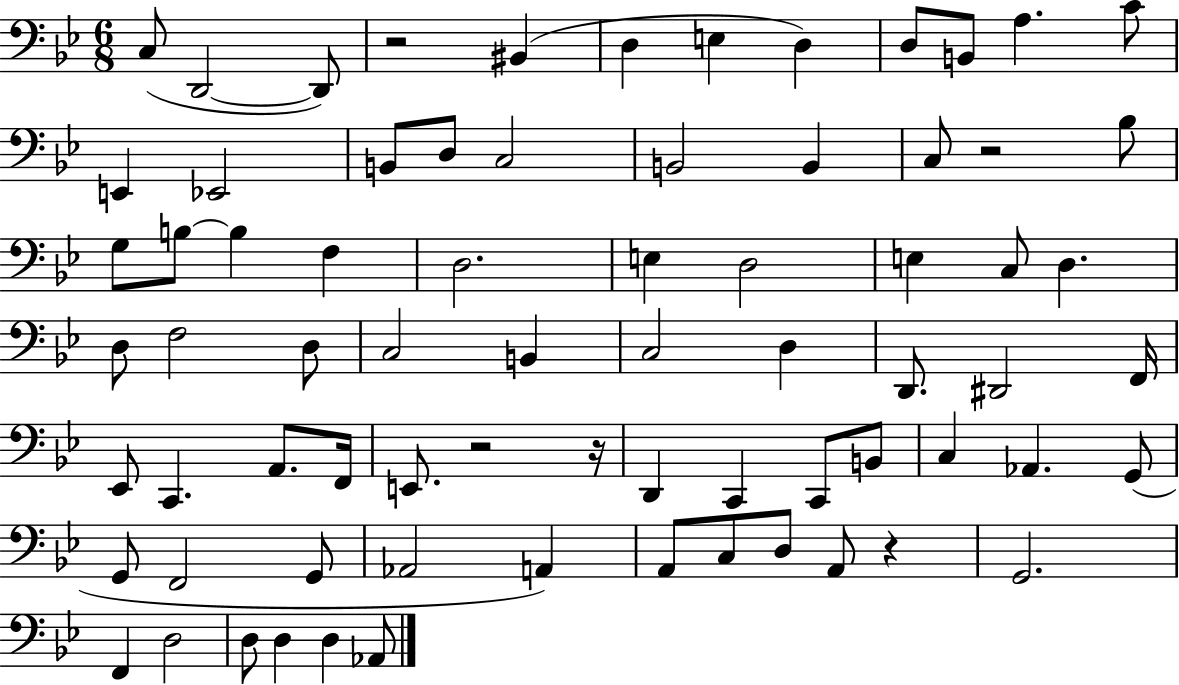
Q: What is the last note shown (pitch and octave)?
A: Ab2